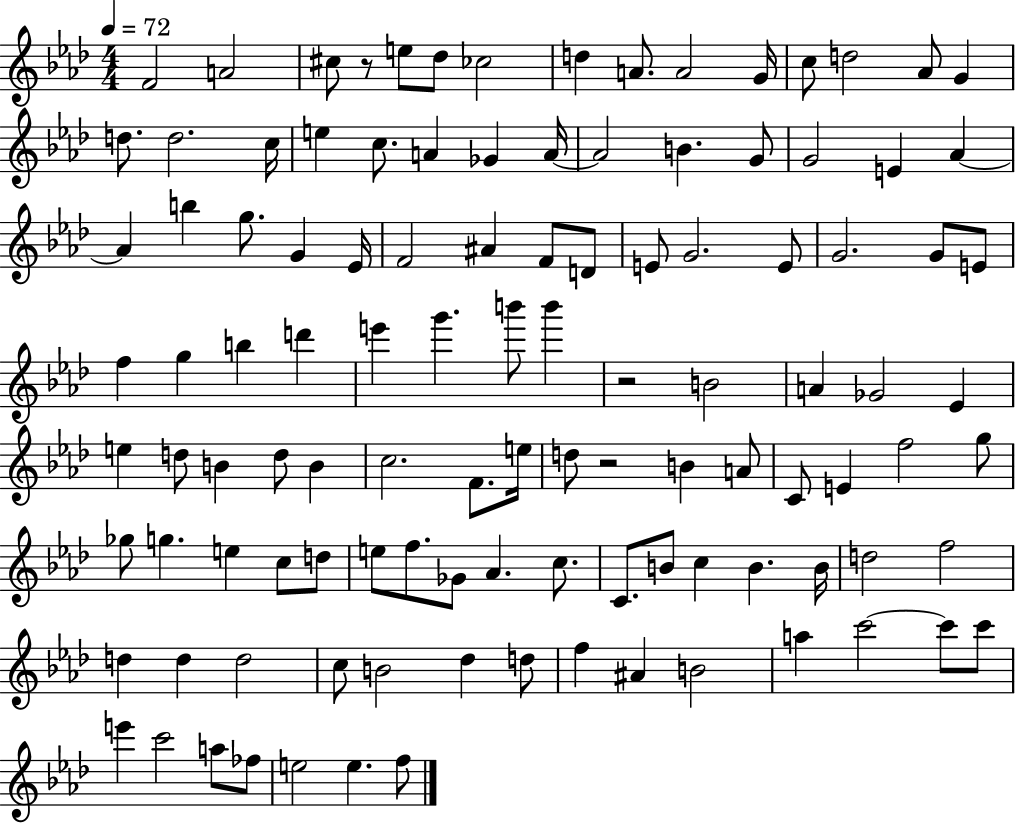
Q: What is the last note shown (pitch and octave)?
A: F5